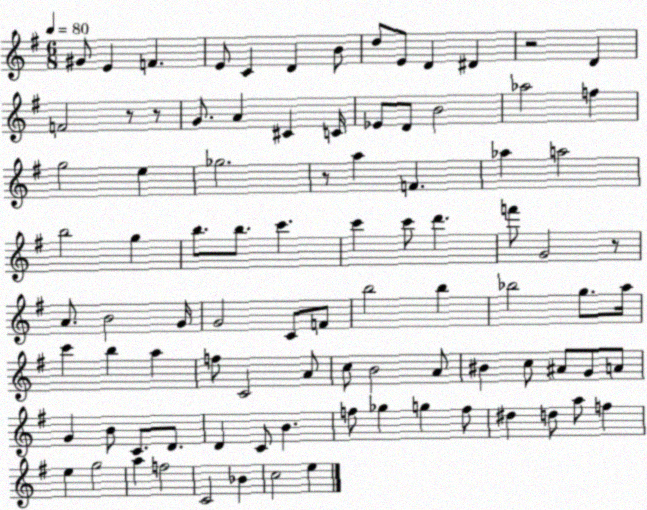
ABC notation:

X:1
T:
M:6/8
L:1/8
Q:1/4=80
K:G
^G E2 =F3 | E C2 D2 B | d E D2 ^D2 | z4 D2 |
=F4 z z | G3/2 A2 ^C2 =C/2 | _E D B4 | _a4 =f2 |
g4 e2 | _g6 | z a2 =F3 | _a2 =a4 |
b4 g2 | b3/2 b3/2 c'3 | c'2 c' d'3 | =f' G4 z |
A3/2 B4 G/2 | G4 C =F | b4 b2 | _b4 g3/2 a/2 |
c'2 b2 a2 | =f C4 A | c B4 A | ^B2 c ^A G =A |
G2 B C3/2 D3/2 | D2 C B3 | =f _g2 =g2 =f | ^d2 =d a =f2 |
e2 g4 | a2 =f4 | C4 _B2 | c4 e2 |]